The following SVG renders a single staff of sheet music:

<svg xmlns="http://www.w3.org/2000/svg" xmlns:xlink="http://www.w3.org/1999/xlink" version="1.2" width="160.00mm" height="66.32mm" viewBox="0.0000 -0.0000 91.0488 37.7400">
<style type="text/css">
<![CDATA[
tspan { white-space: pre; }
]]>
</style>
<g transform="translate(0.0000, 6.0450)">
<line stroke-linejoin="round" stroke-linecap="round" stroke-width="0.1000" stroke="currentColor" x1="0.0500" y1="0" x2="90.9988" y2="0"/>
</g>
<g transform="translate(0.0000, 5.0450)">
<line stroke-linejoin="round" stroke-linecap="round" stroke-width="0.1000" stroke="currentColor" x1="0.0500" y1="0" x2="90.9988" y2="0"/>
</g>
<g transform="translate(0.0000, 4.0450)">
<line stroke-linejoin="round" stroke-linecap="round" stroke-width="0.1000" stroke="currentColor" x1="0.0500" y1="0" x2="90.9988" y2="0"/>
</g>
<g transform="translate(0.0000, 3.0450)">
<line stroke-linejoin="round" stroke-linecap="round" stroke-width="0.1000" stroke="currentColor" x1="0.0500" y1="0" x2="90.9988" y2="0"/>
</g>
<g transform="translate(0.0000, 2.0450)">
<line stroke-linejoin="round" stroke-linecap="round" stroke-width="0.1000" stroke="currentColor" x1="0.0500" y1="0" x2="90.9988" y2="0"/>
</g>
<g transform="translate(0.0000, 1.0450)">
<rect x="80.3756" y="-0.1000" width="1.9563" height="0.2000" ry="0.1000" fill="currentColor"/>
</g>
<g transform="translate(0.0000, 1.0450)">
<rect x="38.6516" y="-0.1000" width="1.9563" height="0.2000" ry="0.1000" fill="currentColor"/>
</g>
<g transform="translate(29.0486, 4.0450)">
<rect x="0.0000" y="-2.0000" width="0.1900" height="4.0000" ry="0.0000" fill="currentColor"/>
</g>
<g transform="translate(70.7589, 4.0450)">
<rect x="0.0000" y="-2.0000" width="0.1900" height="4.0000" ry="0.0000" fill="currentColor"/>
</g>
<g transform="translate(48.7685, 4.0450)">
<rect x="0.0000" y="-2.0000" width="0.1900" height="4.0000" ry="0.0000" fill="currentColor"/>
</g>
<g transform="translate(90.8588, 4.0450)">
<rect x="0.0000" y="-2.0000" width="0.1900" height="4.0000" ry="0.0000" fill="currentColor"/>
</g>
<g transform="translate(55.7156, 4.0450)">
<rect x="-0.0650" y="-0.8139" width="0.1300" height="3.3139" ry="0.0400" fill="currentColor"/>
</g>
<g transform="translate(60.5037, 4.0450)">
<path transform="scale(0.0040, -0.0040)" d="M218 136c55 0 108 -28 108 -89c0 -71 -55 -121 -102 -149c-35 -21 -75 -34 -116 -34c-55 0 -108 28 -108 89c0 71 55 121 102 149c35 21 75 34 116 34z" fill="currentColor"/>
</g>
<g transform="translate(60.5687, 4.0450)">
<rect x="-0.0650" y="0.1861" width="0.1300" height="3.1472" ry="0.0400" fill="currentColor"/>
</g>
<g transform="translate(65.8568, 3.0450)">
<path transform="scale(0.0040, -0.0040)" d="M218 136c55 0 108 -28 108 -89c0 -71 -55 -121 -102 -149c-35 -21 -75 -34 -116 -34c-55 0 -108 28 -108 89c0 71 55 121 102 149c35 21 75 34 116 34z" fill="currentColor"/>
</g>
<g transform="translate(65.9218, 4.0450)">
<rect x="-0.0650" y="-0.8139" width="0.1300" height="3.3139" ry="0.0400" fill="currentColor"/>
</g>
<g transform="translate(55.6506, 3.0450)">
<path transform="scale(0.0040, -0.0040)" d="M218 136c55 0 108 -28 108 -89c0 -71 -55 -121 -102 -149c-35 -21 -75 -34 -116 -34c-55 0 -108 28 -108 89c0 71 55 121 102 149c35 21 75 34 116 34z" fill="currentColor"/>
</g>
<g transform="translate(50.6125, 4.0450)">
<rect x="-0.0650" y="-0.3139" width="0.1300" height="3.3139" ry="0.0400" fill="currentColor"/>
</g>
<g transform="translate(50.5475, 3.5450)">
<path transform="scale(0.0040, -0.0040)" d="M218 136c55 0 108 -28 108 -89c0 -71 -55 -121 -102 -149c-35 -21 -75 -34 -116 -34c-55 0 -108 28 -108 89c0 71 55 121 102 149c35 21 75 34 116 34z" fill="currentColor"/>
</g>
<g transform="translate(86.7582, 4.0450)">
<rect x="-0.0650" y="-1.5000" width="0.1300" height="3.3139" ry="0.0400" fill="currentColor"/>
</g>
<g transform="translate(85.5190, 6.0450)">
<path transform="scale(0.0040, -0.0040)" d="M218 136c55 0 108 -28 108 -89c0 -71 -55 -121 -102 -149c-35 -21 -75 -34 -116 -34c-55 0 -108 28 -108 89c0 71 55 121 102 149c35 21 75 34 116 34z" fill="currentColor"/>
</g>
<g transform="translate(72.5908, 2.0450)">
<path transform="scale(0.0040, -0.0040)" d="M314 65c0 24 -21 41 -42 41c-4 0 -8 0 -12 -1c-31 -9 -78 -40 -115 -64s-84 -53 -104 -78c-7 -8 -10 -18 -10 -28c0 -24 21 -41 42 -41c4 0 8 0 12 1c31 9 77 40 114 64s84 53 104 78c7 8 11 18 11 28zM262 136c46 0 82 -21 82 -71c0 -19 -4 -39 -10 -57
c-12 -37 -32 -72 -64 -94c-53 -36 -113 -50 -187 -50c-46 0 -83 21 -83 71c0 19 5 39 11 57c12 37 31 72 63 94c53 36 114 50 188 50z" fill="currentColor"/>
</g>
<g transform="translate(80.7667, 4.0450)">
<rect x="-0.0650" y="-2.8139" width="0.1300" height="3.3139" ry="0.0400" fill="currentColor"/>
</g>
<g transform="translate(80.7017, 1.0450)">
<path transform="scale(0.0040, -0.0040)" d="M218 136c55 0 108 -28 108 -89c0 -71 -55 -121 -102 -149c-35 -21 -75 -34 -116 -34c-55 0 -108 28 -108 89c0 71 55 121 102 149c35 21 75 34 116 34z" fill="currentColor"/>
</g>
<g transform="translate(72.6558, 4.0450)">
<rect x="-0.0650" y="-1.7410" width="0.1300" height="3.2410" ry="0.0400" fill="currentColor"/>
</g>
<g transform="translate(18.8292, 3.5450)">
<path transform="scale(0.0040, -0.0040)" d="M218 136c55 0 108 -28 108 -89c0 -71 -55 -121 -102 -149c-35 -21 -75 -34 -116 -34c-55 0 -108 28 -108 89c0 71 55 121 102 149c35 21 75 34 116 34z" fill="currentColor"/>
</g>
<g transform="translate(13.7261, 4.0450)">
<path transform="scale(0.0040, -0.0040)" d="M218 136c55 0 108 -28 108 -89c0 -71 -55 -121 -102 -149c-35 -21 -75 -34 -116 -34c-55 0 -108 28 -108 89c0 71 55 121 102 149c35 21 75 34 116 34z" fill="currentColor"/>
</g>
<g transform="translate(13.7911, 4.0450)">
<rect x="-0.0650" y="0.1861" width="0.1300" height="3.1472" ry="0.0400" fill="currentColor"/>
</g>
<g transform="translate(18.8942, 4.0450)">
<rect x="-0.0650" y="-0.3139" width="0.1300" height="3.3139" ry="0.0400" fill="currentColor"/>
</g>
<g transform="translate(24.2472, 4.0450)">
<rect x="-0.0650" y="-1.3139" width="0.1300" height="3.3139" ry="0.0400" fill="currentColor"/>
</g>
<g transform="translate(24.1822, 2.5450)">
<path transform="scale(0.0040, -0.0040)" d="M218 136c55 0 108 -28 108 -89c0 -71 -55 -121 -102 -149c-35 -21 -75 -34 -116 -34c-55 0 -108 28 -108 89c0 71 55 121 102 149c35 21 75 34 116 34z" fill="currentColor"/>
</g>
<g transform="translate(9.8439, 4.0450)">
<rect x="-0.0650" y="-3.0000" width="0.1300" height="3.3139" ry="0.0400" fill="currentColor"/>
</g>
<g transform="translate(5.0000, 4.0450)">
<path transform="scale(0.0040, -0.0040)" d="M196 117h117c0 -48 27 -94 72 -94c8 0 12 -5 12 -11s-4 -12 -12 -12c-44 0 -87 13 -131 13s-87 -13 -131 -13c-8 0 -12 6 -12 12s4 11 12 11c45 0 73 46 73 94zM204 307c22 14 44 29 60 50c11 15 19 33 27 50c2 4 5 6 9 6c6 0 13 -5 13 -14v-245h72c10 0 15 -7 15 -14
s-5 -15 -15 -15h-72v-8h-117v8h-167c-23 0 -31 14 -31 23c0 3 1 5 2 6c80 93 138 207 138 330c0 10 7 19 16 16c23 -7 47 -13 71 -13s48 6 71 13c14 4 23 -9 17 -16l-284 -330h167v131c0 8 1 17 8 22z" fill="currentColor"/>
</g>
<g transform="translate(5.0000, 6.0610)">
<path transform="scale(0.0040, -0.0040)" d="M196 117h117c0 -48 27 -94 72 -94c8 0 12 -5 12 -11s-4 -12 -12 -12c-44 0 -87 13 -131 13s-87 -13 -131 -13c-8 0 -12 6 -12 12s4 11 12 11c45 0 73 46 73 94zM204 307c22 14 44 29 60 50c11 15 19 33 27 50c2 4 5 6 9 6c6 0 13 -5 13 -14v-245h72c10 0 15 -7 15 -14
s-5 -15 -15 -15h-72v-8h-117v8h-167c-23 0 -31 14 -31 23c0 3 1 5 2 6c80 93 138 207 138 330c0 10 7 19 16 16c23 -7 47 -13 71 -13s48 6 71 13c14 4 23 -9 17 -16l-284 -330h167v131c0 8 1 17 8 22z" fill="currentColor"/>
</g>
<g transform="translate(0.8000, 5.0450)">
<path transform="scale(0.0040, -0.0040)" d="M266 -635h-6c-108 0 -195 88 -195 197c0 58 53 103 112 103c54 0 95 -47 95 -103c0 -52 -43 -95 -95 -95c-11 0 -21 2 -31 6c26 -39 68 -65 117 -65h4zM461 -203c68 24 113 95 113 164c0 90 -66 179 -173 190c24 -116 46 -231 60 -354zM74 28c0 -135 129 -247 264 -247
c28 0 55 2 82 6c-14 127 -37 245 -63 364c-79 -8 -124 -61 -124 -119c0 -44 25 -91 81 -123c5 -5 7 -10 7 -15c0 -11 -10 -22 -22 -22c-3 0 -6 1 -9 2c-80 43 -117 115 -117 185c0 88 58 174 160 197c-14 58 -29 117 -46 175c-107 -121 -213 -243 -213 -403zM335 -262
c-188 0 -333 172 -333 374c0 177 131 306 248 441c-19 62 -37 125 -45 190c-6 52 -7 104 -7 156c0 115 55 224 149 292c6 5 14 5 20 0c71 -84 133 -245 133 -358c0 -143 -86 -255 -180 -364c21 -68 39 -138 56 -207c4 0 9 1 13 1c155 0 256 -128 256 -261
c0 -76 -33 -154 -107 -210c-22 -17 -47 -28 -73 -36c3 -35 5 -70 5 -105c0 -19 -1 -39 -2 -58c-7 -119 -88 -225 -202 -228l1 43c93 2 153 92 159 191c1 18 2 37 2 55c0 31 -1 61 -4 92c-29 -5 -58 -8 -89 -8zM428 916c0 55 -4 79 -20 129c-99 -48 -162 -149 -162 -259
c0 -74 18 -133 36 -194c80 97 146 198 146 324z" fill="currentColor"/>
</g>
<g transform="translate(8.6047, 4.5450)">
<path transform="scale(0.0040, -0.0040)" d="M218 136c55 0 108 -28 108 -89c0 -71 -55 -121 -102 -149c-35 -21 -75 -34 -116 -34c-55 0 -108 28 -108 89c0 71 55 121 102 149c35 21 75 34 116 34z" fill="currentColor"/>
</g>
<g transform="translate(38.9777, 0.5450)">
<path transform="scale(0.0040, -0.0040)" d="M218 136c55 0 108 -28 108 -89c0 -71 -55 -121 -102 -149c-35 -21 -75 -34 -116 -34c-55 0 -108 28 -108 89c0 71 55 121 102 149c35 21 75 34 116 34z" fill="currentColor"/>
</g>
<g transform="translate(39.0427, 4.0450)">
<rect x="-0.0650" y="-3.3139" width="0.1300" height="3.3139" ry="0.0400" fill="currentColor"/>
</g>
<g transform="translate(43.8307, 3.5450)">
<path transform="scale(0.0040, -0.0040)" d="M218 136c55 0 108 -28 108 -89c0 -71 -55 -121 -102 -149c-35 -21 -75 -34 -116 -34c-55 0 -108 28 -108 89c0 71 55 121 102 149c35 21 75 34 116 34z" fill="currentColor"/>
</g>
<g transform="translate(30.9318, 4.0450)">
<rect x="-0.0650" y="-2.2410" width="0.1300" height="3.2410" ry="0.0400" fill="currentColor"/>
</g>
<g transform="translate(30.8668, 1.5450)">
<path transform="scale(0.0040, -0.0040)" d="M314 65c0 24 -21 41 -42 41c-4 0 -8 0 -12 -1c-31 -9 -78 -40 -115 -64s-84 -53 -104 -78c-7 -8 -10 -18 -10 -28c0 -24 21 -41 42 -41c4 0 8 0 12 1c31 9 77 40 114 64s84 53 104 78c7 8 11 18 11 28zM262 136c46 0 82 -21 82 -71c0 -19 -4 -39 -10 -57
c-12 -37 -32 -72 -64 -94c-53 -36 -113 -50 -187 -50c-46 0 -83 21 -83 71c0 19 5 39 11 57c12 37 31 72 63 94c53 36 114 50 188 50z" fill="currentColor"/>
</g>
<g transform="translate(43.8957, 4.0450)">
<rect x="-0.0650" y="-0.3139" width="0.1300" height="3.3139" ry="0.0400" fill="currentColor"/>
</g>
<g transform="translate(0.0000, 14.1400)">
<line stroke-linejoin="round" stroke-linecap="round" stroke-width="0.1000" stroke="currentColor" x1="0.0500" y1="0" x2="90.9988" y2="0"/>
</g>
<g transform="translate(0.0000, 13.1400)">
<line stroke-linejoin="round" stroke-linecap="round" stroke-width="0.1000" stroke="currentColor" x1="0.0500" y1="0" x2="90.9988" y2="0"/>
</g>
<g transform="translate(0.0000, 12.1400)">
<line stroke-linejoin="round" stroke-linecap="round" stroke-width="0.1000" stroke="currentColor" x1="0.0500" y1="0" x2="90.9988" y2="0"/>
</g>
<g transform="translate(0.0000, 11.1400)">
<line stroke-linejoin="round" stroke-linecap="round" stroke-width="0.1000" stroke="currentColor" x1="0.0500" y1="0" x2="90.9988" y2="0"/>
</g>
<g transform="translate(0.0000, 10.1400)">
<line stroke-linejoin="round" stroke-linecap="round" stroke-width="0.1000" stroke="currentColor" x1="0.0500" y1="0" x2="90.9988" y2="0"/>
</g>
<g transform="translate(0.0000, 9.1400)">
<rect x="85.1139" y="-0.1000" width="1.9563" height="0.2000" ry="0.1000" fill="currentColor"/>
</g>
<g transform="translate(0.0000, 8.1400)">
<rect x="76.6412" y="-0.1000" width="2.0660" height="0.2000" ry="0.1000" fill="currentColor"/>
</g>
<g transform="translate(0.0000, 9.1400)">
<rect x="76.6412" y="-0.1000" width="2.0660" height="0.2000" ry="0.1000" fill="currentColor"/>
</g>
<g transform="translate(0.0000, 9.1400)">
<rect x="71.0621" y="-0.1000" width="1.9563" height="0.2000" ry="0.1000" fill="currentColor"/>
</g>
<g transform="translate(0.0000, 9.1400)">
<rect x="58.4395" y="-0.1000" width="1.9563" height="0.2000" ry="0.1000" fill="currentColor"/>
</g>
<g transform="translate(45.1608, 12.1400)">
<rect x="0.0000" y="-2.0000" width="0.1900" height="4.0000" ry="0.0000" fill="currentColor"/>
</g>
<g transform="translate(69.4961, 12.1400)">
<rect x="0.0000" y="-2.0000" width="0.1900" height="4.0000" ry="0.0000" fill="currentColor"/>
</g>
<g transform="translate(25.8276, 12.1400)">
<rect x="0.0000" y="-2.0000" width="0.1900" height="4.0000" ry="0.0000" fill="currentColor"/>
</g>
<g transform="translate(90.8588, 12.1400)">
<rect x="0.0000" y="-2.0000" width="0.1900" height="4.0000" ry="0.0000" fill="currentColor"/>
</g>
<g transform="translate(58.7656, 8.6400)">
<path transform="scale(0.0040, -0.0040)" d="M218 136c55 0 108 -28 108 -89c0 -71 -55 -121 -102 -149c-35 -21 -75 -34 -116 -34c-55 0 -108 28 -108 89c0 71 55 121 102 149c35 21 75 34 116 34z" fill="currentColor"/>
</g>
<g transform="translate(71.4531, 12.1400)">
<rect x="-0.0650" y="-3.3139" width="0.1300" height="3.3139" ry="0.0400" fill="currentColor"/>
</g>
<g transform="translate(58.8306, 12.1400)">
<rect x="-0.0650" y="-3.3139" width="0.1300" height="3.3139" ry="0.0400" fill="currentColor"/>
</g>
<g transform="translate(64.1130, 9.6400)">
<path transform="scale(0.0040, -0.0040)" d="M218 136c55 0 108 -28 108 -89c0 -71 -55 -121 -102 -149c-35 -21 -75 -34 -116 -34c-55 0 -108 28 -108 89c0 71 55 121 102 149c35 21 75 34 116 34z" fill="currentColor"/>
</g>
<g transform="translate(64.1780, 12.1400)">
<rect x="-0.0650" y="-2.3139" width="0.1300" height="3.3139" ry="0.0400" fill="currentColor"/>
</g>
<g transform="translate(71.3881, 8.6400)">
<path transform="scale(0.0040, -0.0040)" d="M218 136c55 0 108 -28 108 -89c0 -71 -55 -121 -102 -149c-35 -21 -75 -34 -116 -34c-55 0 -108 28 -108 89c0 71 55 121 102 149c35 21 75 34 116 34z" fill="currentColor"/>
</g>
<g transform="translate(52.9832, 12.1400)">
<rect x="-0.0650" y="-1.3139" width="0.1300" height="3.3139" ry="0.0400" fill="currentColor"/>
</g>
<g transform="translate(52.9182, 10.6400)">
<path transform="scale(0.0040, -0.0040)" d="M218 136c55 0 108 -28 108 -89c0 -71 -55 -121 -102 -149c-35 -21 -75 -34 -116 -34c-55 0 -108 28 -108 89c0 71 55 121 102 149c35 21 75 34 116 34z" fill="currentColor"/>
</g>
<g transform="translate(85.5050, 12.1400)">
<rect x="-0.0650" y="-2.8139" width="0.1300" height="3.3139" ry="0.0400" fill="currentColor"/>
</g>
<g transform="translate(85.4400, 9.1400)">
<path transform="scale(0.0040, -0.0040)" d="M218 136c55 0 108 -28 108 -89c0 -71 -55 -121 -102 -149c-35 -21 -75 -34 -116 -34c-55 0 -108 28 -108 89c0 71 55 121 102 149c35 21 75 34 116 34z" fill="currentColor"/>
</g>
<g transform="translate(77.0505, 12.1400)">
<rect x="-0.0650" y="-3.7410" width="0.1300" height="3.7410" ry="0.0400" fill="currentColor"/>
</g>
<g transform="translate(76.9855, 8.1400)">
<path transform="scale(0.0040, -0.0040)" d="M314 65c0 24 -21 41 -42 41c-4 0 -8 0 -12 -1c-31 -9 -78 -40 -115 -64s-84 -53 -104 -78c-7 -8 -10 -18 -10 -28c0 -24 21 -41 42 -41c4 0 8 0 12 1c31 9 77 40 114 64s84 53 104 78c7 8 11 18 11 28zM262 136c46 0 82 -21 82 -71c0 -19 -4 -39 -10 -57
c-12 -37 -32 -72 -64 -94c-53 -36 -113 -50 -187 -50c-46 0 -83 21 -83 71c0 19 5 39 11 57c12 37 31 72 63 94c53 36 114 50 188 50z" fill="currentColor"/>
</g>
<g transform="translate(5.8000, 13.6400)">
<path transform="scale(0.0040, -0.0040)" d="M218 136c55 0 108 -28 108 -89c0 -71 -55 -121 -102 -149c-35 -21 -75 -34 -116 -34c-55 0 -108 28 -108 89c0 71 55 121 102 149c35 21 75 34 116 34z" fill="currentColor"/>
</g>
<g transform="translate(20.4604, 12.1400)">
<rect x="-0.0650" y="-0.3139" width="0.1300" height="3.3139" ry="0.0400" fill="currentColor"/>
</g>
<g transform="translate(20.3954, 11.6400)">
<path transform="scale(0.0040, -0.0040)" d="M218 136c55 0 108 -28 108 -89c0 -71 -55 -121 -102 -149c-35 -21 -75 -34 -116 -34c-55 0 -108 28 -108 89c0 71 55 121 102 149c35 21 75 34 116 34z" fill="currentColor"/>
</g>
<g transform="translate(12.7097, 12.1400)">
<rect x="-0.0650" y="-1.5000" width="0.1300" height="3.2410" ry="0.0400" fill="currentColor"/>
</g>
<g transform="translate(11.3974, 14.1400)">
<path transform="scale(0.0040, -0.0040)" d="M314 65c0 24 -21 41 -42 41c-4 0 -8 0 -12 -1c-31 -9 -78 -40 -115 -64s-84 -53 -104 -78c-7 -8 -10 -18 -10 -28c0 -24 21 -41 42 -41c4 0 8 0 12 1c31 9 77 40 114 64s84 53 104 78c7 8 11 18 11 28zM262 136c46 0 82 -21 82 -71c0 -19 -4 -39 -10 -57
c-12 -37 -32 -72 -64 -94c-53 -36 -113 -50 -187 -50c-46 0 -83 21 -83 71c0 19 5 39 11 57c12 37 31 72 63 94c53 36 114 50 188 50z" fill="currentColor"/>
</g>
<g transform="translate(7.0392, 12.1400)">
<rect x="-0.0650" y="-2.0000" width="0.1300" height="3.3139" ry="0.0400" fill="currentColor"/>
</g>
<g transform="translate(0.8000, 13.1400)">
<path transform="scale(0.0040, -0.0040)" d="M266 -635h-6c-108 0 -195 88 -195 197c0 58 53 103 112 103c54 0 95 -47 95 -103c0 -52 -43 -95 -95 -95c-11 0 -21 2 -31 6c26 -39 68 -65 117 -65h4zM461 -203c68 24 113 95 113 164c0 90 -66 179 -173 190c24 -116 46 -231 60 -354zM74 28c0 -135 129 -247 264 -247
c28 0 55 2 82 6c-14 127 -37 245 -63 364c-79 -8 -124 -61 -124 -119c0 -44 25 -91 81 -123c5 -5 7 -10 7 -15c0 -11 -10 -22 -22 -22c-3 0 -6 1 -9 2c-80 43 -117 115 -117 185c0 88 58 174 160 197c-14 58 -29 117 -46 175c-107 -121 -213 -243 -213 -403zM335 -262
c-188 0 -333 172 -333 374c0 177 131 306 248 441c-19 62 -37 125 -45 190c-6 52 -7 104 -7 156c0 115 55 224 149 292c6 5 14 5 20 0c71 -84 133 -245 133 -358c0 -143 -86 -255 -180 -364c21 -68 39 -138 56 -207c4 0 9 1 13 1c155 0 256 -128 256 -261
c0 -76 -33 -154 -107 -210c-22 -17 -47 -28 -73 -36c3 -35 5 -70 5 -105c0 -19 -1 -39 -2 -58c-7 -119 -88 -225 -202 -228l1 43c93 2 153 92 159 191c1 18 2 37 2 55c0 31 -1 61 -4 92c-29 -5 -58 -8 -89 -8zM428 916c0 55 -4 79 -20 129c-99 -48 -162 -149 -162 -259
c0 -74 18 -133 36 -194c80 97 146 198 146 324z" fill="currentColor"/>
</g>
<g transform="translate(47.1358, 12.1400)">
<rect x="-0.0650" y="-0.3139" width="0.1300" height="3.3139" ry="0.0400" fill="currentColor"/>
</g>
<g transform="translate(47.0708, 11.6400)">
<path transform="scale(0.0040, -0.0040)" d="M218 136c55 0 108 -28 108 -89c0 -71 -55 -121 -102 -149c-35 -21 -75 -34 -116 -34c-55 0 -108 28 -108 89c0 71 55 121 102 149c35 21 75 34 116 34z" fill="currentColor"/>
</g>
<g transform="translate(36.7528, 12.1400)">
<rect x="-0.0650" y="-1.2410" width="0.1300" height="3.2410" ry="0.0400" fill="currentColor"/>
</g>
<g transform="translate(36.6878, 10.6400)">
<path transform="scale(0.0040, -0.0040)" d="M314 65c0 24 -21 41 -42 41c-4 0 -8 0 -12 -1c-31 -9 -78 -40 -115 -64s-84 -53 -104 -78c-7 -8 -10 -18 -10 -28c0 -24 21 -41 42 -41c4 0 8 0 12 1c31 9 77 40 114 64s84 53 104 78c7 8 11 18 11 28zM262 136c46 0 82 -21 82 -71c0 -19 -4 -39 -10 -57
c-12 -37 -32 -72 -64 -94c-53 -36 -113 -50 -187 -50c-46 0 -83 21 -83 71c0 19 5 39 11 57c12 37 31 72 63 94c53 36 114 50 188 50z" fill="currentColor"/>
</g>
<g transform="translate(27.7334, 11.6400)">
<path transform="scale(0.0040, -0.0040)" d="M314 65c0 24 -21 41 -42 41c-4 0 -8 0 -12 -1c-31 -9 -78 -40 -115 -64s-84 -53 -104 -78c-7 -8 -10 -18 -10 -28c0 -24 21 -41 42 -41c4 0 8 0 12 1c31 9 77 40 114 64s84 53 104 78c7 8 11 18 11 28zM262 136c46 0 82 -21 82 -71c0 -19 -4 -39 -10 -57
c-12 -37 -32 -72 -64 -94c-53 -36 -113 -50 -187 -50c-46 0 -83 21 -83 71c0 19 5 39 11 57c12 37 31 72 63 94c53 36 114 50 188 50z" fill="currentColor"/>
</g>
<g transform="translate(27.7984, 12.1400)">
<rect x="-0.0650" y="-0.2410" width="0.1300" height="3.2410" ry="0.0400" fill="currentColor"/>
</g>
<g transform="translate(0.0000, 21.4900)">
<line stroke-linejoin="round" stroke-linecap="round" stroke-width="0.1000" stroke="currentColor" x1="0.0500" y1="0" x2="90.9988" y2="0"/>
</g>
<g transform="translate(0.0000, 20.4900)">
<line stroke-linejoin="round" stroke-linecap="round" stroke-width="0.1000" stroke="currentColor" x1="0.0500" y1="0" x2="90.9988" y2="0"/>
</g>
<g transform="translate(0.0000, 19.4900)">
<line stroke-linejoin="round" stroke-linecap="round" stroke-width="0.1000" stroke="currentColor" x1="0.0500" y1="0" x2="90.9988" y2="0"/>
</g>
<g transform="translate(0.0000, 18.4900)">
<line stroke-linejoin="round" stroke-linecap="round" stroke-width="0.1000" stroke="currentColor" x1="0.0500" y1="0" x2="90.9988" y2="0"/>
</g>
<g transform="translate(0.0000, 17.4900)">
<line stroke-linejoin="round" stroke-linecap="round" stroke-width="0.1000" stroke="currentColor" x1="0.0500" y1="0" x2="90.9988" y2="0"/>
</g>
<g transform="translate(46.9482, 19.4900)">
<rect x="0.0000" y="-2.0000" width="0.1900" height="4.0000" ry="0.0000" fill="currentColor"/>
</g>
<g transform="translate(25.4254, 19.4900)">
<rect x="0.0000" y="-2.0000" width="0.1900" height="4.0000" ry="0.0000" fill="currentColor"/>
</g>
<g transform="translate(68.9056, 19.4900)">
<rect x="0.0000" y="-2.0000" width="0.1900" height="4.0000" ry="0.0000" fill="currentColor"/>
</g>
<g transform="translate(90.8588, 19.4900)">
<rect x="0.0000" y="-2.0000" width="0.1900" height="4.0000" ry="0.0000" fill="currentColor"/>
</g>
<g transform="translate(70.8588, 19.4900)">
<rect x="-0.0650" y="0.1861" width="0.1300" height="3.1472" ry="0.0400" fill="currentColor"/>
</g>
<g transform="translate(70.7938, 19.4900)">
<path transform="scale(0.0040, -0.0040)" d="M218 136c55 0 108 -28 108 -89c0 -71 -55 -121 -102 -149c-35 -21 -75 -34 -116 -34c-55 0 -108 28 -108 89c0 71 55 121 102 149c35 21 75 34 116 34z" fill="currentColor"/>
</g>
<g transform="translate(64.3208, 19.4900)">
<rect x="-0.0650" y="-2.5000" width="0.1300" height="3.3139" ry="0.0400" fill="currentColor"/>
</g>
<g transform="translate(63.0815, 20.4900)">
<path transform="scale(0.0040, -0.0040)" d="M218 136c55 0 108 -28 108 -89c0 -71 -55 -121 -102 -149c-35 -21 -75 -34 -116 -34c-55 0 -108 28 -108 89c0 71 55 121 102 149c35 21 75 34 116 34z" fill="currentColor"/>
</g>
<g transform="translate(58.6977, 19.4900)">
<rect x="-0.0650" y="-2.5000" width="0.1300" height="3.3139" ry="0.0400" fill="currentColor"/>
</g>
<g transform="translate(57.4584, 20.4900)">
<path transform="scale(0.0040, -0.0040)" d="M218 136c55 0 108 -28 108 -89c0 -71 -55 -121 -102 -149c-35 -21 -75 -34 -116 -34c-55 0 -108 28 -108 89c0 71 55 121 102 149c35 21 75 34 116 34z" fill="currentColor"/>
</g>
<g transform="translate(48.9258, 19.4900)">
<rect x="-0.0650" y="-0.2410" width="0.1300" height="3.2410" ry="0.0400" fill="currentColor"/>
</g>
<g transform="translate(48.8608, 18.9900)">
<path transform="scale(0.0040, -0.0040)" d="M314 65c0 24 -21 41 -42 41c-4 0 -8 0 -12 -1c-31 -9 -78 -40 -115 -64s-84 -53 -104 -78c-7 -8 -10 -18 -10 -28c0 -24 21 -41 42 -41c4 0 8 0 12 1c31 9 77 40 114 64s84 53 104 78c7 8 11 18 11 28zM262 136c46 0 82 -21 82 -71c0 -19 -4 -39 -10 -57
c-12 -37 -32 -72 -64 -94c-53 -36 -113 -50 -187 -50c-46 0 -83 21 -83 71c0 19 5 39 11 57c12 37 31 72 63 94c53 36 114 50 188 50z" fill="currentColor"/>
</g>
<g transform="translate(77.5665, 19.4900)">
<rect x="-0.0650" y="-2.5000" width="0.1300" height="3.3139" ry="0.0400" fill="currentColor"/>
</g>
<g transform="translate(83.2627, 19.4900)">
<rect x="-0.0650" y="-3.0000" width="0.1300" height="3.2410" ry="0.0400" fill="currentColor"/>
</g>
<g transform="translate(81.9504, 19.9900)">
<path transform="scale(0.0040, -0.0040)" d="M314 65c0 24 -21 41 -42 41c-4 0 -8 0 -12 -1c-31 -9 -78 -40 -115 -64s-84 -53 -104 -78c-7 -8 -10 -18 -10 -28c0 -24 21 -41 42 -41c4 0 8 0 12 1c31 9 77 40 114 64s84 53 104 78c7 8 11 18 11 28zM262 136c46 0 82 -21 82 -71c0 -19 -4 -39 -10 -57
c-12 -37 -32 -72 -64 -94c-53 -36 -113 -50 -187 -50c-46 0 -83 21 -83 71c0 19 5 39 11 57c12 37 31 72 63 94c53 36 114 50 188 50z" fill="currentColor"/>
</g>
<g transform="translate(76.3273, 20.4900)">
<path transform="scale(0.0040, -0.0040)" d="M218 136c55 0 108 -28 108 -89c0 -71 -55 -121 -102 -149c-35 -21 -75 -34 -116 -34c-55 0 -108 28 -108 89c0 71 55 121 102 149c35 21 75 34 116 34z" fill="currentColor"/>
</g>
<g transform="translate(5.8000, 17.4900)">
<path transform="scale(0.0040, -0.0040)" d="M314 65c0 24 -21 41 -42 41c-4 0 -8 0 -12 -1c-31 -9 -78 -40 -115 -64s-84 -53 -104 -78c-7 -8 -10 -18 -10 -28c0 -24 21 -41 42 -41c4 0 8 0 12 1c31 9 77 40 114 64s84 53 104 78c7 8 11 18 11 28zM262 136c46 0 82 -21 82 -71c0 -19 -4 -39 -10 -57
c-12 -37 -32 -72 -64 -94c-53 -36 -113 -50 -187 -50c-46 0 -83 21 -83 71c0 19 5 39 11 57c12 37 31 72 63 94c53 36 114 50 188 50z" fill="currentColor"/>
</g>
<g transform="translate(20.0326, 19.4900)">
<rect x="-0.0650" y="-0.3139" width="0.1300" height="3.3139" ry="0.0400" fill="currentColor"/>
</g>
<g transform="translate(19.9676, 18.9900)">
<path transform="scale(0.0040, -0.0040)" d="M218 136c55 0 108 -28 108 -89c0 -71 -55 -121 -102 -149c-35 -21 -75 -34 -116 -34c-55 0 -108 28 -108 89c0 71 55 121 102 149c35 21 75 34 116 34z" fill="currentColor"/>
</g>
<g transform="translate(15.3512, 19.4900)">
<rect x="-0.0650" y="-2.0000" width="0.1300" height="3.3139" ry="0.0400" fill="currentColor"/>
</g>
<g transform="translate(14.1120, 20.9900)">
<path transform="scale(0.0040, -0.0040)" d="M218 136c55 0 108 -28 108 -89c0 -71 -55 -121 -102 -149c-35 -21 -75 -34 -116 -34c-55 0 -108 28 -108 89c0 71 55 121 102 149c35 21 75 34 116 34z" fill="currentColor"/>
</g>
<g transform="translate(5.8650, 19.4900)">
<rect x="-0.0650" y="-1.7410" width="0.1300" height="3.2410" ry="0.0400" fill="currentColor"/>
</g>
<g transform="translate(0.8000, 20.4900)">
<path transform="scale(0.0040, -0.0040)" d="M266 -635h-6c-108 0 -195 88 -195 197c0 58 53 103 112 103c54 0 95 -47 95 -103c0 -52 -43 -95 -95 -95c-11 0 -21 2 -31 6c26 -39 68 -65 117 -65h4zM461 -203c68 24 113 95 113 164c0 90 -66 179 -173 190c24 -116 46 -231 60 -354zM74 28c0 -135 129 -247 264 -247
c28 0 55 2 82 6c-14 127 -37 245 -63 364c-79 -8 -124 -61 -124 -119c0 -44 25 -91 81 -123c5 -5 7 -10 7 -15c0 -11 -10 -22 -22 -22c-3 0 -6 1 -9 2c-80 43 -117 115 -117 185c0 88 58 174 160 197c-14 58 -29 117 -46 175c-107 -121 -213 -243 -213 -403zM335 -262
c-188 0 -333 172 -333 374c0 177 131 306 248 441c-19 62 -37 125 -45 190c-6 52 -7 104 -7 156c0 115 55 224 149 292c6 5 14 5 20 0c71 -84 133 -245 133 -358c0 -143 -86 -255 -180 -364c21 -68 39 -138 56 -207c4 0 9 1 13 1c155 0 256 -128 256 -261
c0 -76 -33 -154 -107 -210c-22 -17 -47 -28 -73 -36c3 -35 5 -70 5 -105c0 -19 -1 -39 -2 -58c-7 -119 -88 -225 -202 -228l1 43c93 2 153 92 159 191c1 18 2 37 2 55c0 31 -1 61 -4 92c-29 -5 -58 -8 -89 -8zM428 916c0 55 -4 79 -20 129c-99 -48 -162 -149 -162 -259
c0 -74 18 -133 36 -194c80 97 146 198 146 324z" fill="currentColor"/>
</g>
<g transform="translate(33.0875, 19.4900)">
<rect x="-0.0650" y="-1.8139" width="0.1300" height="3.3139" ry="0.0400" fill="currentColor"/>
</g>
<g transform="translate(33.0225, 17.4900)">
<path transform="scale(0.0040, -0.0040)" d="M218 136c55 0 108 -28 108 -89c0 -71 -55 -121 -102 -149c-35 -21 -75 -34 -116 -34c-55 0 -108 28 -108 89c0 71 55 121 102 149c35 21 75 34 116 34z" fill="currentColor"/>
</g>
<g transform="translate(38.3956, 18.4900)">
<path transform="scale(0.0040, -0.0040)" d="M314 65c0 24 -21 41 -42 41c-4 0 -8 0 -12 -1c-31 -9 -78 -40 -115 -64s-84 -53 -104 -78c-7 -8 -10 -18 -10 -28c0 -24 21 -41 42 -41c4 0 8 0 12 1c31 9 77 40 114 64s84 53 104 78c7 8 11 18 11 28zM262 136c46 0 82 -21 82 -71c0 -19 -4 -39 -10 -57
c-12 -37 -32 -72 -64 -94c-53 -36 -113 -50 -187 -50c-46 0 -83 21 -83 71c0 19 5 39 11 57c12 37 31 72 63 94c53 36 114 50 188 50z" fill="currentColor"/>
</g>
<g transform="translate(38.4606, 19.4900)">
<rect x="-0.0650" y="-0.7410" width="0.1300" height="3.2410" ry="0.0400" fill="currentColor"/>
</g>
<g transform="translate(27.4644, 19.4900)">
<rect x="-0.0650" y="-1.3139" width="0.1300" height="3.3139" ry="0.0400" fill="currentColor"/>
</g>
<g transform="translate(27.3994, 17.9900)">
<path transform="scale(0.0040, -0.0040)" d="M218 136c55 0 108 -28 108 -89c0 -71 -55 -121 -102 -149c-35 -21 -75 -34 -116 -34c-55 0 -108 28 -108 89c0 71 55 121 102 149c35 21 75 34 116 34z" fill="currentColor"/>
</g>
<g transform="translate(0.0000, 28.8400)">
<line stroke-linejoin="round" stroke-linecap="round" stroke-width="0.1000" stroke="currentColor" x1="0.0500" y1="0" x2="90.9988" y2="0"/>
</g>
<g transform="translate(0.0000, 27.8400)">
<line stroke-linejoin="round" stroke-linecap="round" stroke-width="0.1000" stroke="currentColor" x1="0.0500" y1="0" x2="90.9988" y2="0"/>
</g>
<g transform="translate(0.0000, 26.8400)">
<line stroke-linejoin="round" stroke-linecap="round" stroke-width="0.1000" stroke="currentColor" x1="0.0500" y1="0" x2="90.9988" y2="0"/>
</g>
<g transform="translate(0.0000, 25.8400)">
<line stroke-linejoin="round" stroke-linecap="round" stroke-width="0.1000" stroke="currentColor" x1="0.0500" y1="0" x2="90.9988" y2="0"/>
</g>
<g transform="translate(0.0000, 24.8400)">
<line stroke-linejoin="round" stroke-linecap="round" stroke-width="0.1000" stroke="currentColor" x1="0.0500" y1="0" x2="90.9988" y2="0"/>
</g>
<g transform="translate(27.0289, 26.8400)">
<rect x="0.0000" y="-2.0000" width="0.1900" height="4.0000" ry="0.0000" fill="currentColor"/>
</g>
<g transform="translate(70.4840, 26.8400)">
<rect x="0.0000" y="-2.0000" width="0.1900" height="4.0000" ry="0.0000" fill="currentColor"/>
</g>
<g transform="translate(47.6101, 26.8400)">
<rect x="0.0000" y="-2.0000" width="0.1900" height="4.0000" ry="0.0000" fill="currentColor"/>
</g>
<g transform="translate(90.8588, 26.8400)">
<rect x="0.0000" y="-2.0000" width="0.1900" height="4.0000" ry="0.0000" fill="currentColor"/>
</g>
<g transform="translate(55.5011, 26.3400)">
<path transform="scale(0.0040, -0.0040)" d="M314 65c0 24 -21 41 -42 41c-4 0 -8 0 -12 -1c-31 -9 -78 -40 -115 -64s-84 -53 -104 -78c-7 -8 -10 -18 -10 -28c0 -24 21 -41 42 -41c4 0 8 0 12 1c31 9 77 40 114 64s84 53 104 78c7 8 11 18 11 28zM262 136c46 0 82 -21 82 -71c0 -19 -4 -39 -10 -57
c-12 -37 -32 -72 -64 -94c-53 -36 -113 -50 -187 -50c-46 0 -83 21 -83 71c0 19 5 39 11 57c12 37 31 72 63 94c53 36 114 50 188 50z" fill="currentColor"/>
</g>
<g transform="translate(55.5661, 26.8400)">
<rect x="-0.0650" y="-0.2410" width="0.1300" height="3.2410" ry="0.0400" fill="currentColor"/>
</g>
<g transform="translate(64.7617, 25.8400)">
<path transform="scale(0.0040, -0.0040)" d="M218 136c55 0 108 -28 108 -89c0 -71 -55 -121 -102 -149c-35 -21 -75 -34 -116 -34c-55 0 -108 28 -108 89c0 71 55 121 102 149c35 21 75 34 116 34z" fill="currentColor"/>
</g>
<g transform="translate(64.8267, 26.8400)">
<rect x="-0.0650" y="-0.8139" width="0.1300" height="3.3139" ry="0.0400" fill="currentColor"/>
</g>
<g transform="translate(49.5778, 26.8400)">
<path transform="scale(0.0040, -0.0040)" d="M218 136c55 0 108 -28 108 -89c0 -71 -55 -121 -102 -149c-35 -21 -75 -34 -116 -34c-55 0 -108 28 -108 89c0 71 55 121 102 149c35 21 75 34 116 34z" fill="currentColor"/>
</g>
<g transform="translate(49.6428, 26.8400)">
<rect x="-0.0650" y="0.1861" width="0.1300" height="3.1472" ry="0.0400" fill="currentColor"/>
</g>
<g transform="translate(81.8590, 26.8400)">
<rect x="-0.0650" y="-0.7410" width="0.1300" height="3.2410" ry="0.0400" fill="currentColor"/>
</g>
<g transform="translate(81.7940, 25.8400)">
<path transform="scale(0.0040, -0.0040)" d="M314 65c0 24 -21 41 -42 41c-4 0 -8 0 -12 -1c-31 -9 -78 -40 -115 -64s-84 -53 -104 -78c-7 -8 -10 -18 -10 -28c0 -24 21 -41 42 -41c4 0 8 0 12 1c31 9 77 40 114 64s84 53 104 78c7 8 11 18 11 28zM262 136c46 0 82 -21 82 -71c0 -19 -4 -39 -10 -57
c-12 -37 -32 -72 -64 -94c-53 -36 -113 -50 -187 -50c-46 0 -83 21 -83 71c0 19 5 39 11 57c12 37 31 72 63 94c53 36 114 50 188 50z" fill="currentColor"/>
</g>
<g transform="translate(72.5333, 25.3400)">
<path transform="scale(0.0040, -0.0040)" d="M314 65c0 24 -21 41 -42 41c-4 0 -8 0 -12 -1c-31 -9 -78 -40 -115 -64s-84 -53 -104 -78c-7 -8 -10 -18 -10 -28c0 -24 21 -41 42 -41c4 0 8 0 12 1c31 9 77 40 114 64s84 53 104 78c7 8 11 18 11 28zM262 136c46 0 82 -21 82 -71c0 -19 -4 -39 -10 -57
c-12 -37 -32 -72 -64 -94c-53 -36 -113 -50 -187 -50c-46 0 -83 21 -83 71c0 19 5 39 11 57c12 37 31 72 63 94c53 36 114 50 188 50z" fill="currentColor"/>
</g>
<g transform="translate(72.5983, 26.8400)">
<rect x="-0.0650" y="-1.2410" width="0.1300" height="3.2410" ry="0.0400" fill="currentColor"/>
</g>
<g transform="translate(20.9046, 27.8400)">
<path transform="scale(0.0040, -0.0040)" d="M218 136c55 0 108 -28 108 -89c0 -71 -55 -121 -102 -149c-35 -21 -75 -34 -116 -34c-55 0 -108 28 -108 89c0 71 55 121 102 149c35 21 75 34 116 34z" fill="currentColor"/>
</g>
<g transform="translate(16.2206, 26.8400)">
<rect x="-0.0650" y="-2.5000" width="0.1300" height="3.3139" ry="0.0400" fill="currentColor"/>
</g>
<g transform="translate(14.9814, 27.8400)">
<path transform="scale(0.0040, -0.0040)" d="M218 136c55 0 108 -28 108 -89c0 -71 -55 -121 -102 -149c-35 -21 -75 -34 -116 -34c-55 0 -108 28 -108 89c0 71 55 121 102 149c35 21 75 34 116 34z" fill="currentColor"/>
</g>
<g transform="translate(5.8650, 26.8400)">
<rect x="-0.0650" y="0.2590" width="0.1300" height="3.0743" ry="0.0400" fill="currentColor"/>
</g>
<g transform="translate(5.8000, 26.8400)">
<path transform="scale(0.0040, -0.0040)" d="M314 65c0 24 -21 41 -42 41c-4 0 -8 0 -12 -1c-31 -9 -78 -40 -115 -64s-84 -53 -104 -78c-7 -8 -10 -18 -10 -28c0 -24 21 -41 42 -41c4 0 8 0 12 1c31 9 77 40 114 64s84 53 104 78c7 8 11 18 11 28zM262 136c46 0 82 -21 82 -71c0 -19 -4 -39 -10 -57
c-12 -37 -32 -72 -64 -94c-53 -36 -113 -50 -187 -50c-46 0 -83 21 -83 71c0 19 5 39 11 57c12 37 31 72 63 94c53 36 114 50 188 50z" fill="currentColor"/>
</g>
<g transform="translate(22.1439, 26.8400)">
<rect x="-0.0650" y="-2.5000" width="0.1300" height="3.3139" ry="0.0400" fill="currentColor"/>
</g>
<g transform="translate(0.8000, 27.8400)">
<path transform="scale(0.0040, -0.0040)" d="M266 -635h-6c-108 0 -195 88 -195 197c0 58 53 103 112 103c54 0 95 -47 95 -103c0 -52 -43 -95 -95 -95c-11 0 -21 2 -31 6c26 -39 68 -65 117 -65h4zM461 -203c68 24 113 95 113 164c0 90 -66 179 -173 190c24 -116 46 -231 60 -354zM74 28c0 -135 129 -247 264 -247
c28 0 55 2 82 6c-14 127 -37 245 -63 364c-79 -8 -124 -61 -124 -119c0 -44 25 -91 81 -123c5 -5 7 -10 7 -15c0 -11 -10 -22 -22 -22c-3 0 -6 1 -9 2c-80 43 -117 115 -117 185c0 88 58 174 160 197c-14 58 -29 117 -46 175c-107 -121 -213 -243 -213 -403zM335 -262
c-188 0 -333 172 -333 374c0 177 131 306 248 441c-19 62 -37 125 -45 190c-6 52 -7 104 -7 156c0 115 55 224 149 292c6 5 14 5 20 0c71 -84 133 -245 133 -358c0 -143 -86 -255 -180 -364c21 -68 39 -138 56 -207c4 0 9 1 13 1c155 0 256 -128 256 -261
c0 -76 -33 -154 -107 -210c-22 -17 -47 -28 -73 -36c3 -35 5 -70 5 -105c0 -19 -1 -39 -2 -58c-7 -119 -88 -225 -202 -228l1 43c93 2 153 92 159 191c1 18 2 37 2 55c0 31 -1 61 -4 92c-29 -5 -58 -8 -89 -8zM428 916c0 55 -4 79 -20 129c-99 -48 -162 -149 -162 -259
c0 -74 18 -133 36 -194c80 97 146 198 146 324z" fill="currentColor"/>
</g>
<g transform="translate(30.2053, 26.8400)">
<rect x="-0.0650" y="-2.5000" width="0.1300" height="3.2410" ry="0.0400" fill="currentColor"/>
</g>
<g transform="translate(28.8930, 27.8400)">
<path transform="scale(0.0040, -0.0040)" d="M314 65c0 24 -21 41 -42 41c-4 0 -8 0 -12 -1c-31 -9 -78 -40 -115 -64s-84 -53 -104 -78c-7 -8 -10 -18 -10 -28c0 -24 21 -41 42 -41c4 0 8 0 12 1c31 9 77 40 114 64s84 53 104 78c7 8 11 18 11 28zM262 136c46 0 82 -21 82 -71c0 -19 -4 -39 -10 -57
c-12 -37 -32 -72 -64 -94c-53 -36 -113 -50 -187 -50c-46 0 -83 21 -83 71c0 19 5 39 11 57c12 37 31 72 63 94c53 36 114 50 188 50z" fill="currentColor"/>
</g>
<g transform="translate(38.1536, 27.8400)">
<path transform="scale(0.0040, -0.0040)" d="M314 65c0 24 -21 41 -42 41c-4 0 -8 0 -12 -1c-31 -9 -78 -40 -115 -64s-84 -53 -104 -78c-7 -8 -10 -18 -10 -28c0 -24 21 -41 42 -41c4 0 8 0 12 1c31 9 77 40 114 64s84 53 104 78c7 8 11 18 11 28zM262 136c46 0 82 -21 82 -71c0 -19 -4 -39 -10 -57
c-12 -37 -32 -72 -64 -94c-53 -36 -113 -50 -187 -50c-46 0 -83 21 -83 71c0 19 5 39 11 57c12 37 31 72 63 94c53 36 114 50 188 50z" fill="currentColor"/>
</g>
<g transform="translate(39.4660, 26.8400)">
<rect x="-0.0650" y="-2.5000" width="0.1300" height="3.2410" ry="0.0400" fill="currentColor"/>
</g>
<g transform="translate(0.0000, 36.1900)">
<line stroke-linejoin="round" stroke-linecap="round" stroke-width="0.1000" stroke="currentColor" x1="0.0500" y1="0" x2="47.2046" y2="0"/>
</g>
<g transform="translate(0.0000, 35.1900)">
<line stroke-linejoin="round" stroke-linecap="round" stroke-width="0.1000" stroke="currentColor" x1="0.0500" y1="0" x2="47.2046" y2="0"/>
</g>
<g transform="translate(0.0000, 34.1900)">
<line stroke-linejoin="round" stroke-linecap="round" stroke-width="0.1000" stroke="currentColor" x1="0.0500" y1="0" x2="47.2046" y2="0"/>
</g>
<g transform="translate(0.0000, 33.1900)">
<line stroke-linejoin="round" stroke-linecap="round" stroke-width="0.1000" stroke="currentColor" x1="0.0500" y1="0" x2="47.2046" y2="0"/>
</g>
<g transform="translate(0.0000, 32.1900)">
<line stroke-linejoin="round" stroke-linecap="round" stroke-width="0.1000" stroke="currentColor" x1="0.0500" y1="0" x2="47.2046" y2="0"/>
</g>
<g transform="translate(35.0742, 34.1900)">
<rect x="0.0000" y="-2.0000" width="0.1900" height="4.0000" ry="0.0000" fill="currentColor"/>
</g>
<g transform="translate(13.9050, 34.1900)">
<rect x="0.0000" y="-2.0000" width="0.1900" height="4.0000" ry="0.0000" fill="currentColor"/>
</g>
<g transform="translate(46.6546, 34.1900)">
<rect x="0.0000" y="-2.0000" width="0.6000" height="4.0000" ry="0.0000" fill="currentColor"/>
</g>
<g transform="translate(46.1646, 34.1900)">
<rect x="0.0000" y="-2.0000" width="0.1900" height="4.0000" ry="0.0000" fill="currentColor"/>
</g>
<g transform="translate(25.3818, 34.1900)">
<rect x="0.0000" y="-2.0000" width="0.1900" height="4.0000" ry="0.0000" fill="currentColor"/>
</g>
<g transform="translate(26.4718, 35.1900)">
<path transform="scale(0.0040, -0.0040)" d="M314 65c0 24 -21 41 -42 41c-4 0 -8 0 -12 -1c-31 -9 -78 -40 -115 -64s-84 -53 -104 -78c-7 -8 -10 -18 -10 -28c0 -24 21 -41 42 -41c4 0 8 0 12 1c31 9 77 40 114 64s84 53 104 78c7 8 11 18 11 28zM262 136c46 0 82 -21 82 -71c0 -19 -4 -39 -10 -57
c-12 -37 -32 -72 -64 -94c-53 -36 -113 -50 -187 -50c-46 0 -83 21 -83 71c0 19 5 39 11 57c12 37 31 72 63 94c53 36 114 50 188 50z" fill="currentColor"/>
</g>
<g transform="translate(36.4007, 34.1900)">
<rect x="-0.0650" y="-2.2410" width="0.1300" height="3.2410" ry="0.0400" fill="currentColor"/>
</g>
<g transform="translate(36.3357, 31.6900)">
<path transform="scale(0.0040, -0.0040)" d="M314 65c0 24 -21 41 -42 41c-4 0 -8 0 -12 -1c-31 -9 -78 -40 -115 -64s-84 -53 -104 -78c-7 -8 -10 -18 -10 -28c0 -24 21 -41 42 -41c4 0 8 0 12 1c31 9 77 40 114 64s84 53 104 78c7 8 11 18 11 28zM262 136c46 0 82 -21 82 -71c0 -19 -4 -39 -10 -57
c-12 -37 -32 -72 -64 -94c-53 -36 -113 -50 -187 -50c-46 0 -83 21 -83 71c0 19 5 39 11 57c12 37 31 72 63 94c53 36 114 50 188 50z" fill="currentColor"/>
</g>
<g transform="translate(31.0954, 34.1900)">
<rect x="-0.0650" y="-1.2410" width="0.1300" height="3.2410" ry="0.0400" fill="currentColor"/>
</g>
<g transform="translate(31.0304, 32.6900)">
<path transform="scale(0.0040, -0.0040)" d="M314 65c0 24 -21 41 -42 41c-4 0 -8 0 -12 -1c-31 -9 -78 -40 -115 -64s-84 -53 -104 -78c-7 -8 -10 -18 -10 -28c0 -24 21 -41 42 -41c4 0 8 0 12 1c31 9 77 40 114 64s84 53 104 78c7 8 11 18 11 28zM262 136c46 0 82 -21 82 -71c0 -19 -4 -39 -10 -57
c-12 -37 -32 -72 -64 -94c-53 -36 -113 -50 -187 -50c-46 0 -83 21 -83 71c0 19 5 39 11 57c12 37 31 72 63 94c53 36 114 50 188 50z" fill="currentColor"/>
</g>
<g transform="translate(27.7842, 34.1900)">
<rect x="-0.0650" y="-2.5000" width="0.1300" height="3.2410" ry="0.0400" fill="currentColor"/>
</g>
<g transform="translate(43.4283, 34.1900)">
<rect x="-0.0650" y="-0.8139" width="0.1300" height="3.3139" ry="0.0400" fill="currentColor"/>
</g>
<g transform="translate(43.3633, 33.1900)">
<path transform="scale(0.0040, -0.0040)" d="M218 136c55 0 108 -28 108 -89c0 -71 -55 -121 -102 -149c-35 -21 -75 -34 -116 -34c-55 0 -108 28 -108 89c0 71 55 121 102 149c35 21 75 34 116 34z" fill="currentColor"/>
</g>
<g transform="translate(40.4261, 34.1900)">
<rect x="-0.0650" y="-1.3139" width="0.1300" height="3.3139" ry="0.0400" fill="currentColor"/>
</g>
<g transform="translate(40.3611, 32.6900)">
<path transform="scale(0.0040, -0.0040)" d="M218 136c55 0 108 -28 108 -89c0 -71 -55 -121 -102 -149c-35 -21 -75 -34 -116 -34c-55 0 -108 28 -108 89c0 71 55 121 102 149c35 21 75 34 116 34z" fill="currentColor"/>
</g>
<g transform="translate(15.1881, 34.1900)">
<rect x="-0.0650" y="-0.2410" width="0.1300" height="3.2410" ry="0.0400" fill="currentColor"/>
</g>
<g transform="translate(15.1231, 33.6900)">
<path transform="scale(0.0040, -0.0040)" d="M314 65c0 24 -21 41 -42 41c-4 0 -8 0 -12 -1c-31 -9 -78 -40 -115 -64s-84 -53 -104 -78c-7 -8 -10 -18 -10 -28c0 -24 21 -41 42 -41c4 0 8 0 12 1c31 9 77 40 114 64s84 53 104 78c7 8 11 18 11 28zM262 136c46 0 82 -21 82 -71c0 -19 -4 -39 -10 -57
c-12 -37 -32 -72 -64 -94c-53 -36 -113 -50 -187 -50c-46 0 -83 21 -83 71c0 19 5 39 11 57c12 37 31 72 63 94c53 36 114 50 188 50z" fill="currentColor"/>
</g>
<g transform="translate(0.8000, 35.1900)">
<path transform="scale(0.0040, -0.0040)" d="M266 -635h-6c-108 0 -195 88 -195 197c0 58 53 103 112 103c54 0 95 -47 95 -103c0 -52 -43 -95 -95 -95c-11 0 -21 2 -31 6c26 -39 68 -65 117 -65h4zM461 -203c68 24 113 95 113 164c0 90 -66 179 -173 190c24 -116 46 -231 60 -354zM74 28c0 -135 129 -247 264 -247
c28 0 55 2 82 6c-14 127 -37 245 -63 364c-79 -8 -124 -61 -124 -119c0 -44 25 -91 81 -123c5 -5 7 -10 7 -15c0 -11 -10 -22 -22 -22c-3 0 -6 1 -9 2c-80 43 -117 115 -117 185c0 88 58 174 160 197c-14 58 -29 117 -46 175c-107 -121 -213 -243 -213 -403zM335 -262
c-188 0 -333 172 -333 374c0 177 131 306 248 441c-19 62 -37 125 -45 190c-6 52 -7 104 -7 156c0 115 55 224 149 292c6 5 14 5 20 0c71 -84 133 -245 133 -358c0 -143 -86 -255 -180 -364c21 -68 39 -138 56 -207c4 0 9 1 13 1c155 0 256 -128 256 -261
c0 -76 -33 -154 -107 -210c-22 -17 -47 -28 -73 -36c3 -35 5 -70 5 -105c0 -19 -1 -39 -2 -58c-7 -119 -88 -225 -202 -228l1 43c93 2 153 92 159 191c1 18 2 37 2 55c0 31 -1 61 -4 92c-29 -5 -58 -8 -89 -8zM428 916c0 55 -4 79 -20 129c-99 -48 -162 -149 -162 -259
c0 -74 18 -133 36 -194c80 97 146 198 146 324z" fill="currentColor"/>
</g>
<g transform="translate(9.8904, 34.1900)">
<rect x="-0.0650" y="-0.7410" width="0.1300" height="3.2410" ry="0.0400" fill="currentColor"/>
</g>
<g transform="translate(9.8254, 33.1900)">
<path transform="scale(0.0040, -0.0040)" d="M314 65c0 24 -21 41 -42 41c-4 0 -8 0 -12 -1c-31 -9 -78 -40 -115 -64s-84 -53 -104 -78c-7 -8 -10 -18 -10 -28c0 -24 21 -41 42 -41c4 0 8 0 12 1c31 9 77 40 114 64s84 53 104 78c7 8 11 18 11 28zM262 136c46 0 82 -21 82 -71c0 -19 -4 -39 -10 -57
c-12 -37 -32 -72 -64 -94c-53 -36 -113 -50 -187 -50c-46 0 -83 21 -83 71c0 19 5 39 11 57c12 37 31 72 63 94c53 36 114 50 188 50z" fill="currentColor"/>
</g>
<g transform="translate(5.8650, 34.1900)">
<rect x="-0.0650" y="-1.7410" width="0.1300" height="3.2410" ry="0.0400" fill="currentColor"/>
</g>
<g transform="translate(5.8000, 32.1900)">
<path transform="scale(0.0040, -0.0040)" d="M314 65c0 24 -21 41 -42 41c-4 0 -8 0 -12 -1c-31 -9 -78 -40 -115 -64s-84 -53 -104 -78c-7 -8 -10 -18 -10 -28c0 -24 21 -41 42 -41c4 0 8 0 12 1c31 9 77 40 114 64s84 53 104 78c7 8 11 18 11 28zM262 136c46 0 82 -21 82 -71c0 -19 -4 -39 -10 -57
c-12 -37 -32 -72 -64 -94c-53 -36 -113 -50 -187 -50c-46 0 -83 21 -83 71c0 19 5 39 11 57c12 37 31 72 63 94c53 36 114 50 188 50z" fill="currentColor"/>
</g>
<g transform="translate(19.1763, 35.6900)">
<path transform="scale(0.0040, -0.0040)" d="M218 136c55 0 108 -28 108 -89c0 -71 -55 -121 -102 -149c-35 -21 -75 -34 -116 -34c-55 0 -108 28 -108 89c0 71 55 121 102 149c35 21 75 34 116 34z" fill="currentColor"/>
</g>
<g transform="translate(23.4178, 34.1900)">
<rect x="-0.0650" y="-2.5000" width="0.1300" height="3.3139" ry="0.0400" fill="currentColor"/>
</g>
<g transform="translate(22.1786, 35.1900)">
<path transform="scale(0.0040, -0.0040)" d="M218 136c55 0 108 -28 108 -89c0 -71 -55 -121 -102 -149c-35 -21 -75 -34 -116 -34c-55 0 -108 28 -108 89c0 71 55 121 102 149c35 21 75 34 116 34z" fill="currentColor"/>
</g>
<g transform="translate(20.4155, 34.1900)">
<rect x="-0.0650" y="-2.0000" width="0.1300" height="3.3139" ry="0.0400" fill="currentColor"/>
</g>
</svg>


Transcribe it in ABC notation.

X:1
T:
M:4/4
L:1/8
K:C
A2 B2 c2 e2 | g4 b2 c2 | c2 d2 B2 d2 | f4 a2 E2 |
F2 E4 c2 | c4 e4 | c2 e2 b2 g2 | b2 c'4 a2 |
f4 F2 c2 | e2 f2 d4 | c4 G2 G2 | B2 G2 A4 |
B4 G2 G2 | G4 G4 | B2 c4 d2 | e4 d4 |
f4 d4 | c4 F2 G2 | G4 e4 | g4 e2 d2 |]